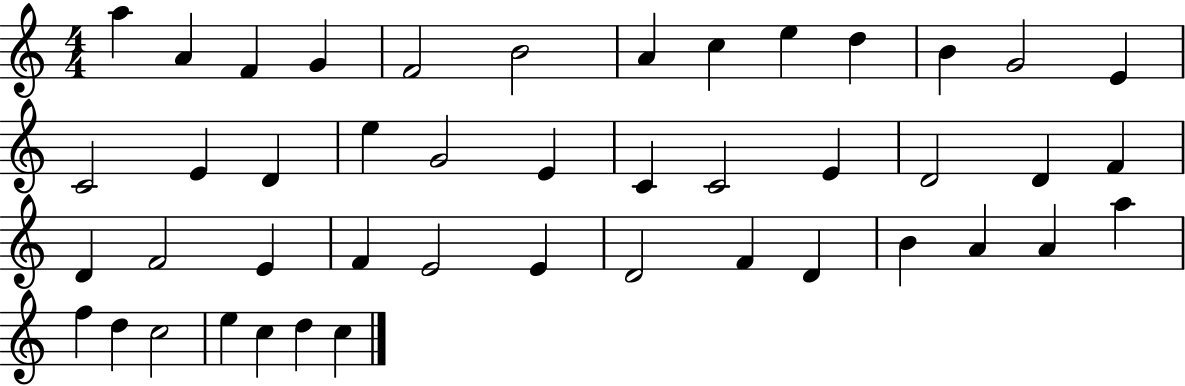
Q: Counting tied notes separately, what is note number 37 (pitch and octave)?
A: A4